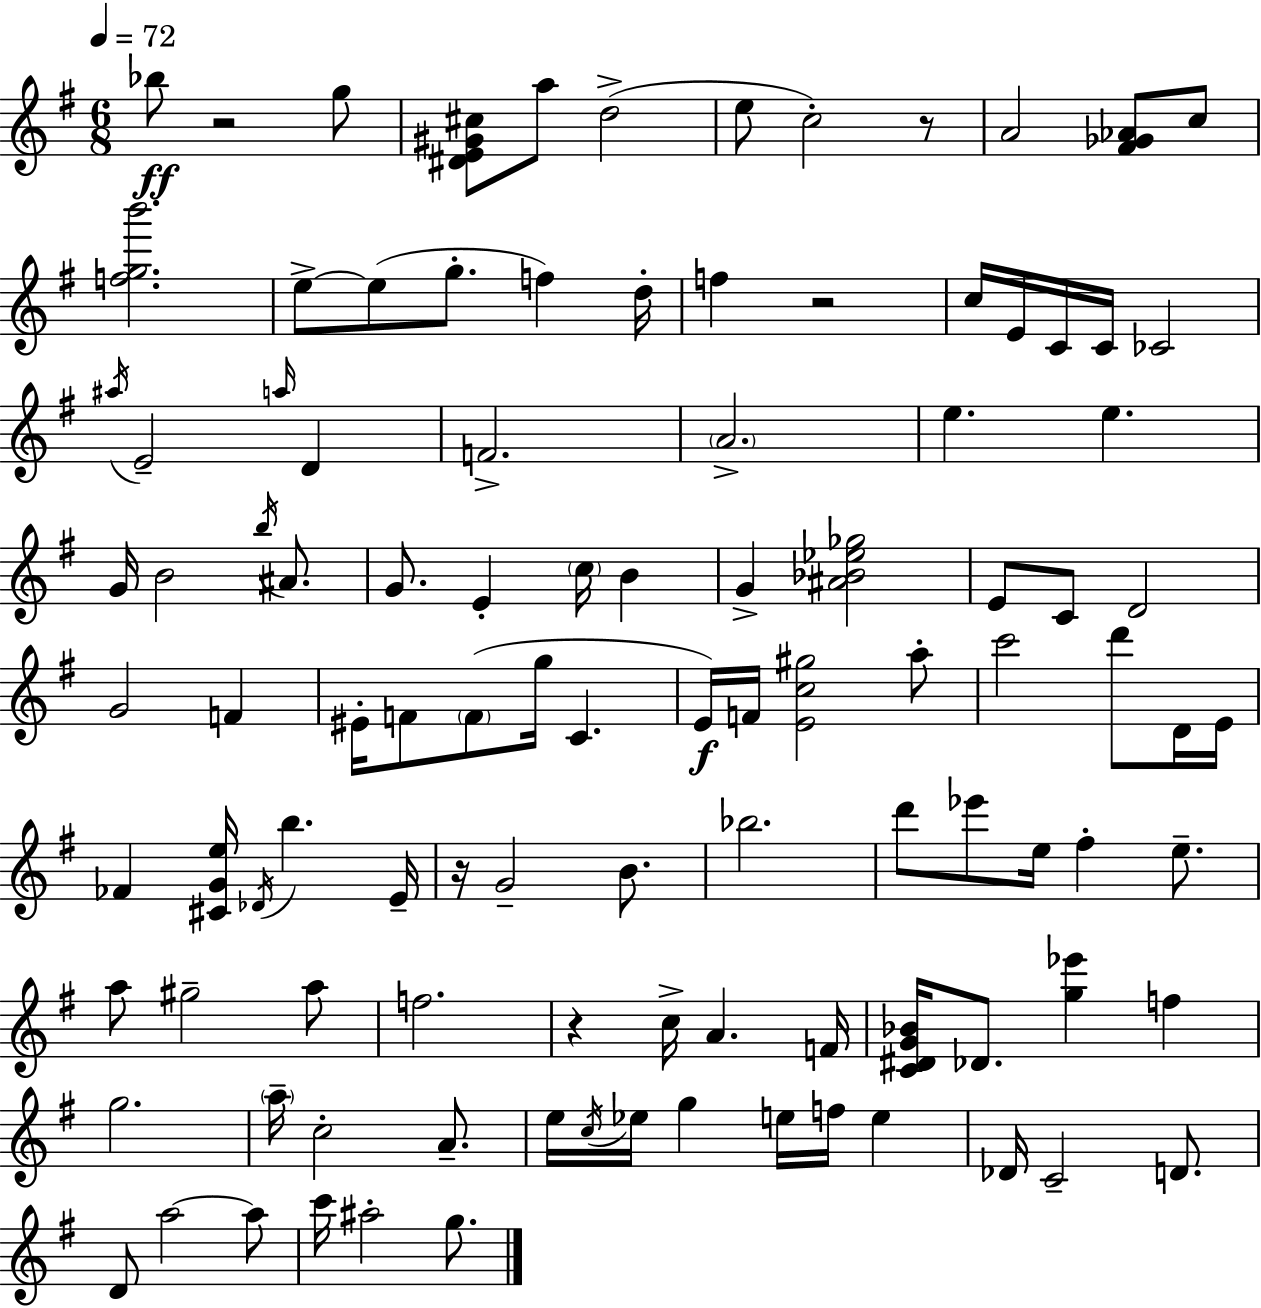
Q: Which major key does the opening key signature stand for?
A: G major